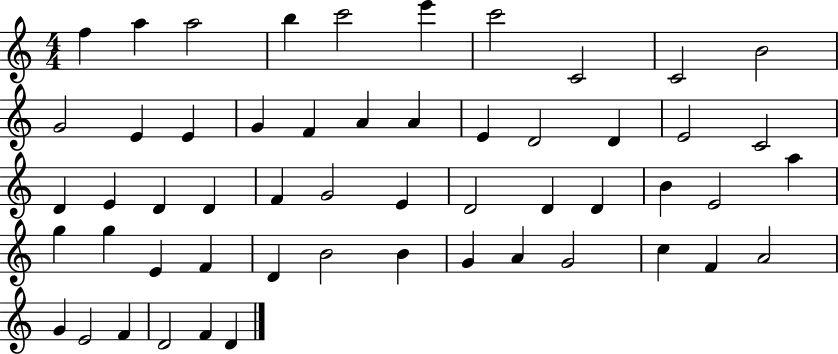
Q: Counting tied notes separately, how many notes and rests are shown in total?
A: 54